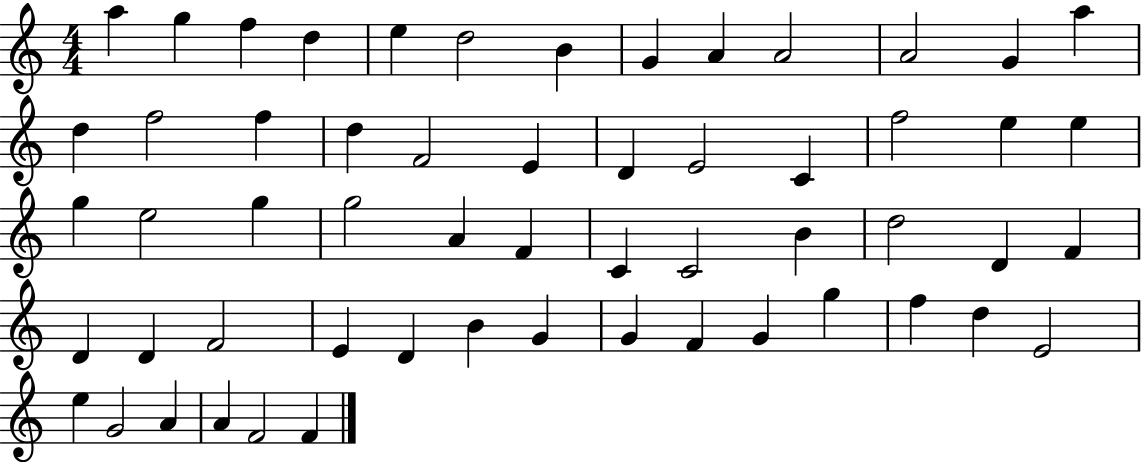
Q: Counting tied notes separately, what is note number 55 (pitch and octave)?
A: A4